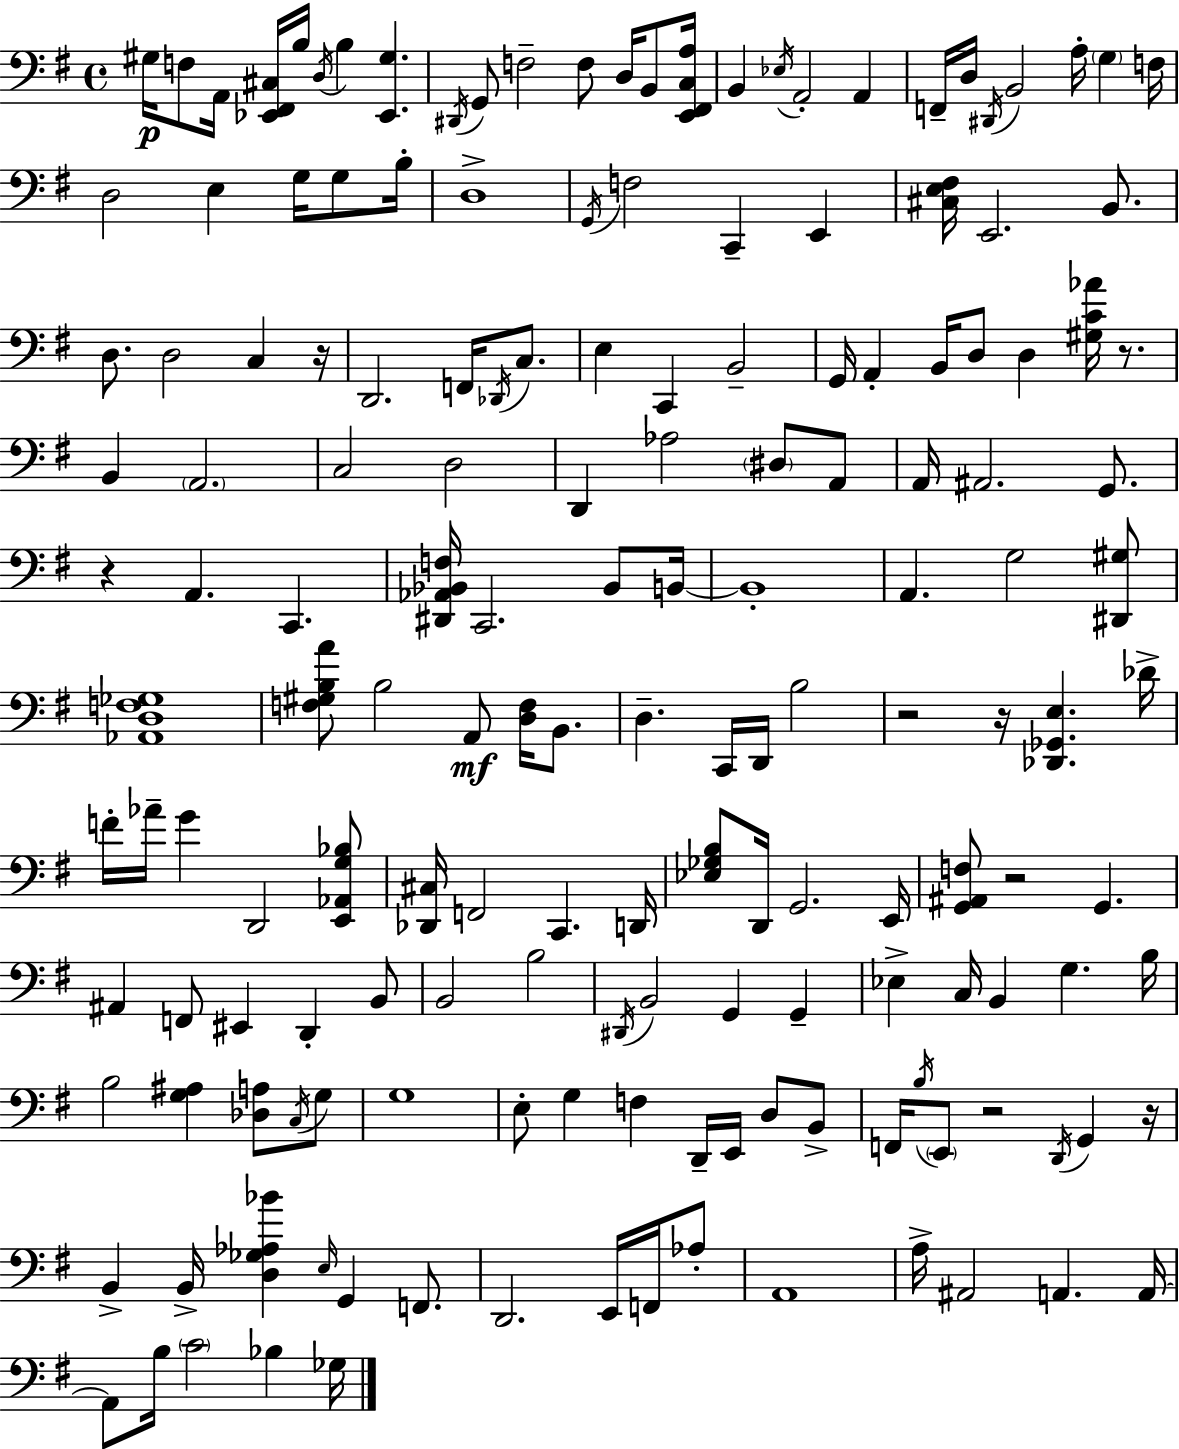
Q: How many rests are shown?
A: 8